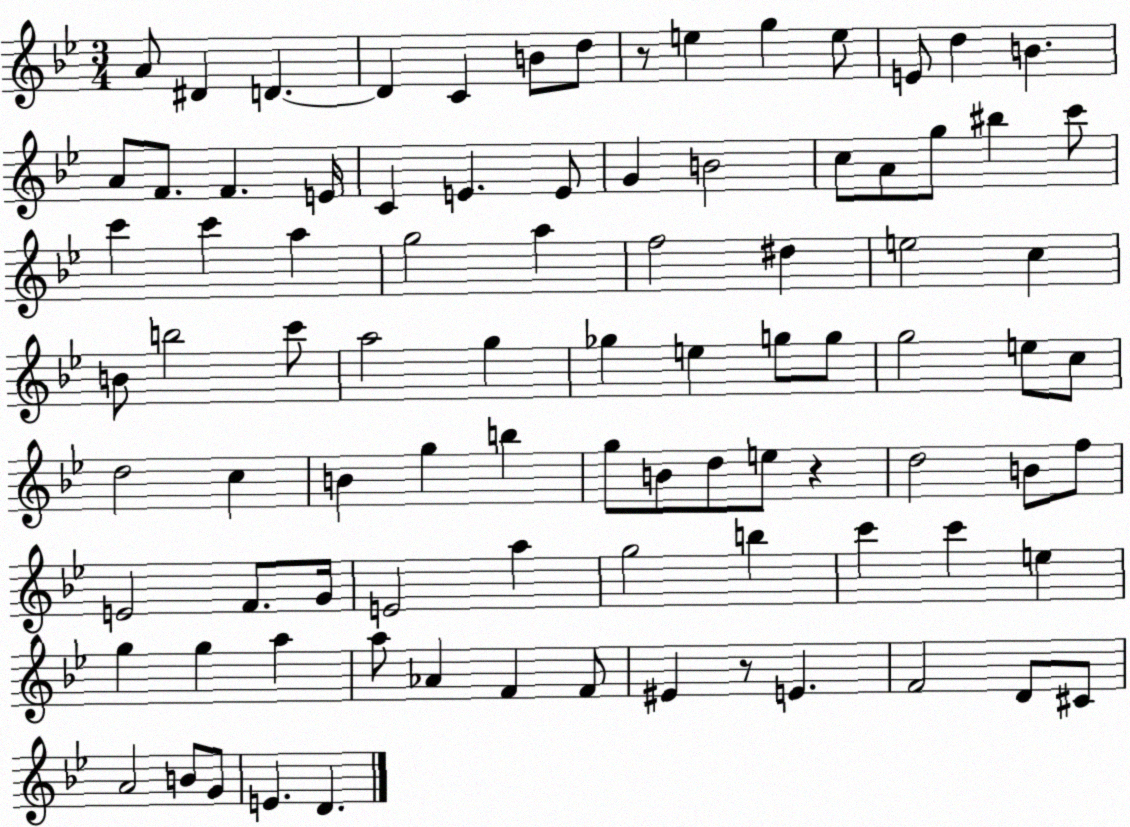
X:1
T:
M:3/4
L:1/8
K:Bb
A ^D2 =D3- | D2 C2 =B d | z =e2 g2 =e | =E d2 =B3 |
A F3/2 F3 =E/2 | C2 =E3 =E | G2 =B4 | c A g ^b2 c' |
c'2 c'2 a2 | g4 a2 | f4 ^d2 | =e4 c2 |
=B =b4 c' | a4 g2 | _g2 =e2 =g =g | g4 =e c |
d4 c2 | =B2 g2 =b2 | g =B d =e z2 | d4 =B f |
=E4 F3/2 G/2 | =E4 a2 | g4 =b2 | c'2 c'2 =e2 |
g2 g2 a2 | a _A2 F2 F | ^E2 z =E3 | F4 D ^C |
A4 =B G | =E3 D3 |]